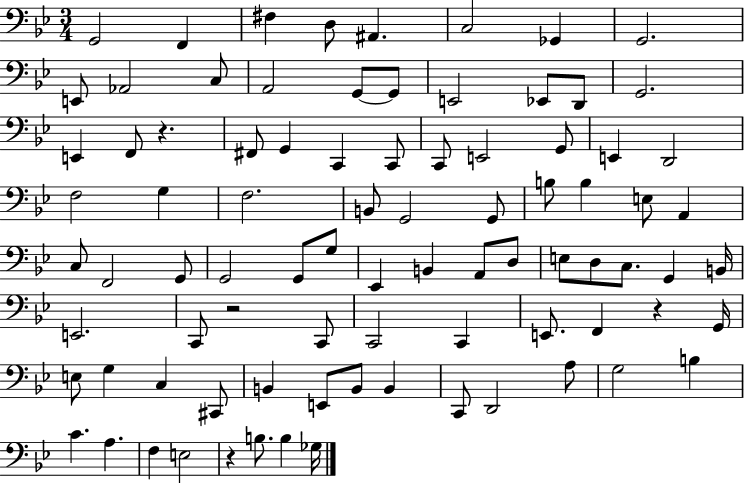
{
  \clef bass
  \numericTimeSignature
  \time 3/4
  \key bes \major
  g,2 f,4 | fis4 d8 ais,4. | c2 ges,4 | g,2. | \break e,8 aes,2 c8 | a,2 g,8~ g,8 | e,2 ees,8 d,8 | g,2. | \break e,4 f,8 r4. | fis,8 g,4 c,4 c,8 | c,8 e,2 g,8 | e,4 d,2 | \break f2 g4 | f2. | b,8 g,2 g,8 | b8 b4 e8 a,4 | \break c8 f,2 g,8 | g,2 g,8 g8 | ees,4 b,4 a,8 d8 | e8 d8 c8. g,4 b,16 | \break e,2. | c,8 r2 c,8 | c,2 c,4 | e,8. f,4 r4 g,16 | \break e8 g4 c4 cis,8 | b,4 e,8 b,8 b,4 | c,8 d,2 a8 | g2 b4 | \break c'4. a4. | f4 e2 | r4 b8. b4 ges16 | \bar "|."
}